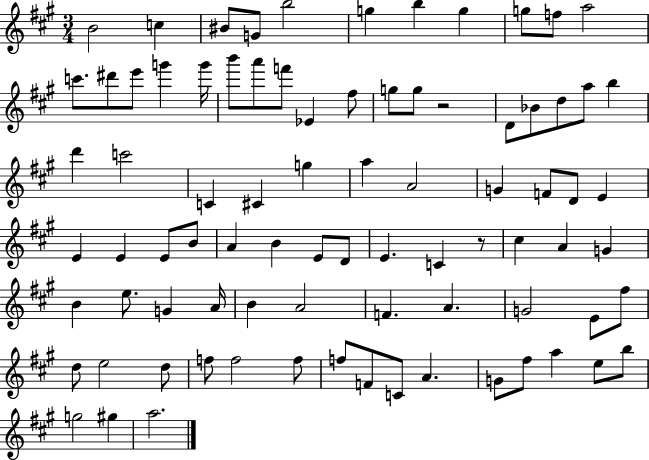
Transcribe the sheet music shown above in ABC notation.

X:1
T:
M:3/4
L:1/8
K:A
B4 =c2 | ^B =G =b4 | =g2 b2 =g2 | =g =f a4 |
=c'3/2 ^d' e' =g'2 =g'/2 | b' a' =f' _E2 ^f | =g =g z4 | D _B d a =b2 |
d'2 =c'4 | =C2 ^C2 =g2 | a2 A4 | =G2 =F D E2 |
E2 E2 E B | A2 B2 E D | E3 =C2 z | c2 A2 =G2 |
B2 e3/2 =G2 A/2 | B2 A4 | =F3 A3 | =G4 E f |
d e4 d | =f =f4 =f | =f =F =C A3 | =G f a2 e b |
=g4 ^g2 | a6 |]